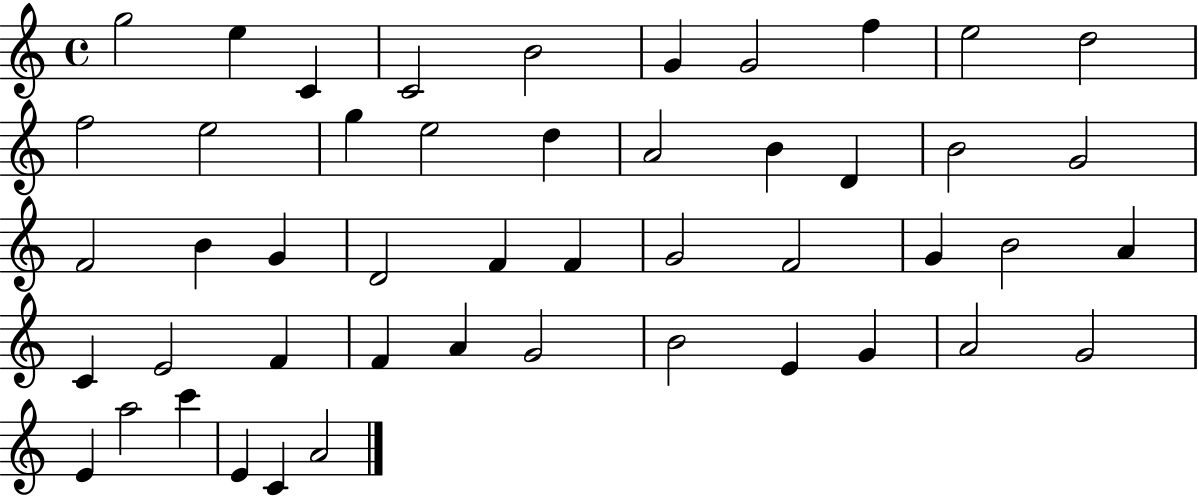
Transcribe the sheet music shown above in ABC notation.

X:1
T:
M:C
L:1/8
K:C
g4 e2 C2 | C4 B4 | G2 G4 f2 | e4 d4 |
f4 e4 | g2 e4 d2 | A4 B2 D2 | B4 G4 |
F4 B2 G2 | D4 F2 F2 | G4 F4 | G2 B4 A2 |
C2 E4 F2 | F2 A2 G4 | B4 E2 G2 | A4 G4 |
E2 a4 c'2 | E2 C2 A4 |]